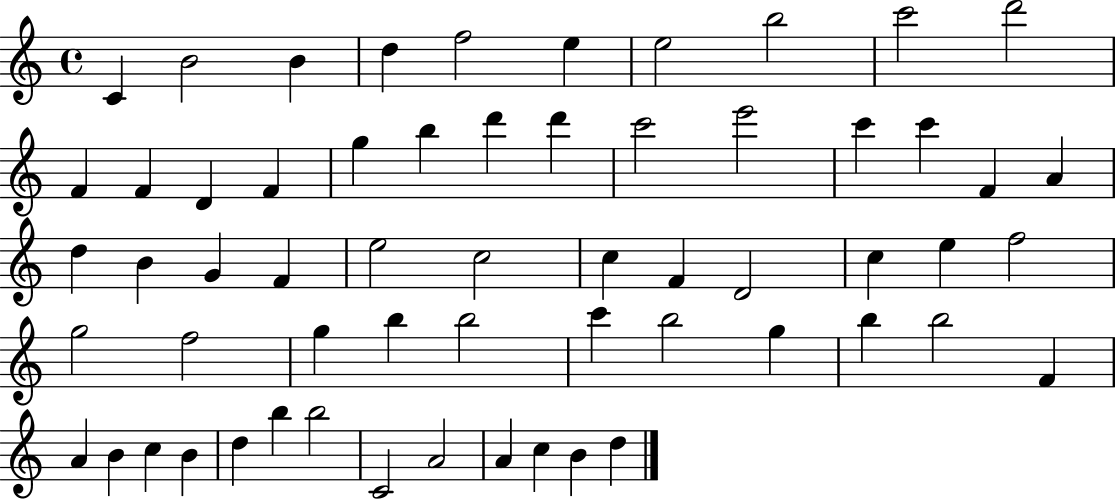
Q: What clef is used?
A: treble